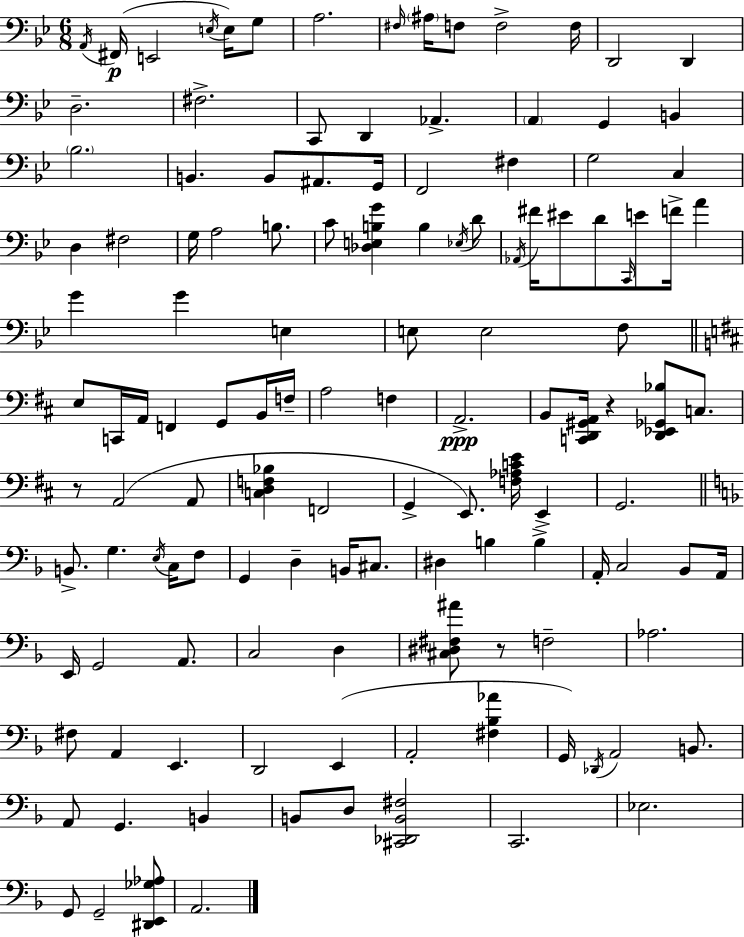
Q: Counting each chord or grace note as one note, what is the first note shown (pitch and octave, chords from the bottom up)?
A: A2